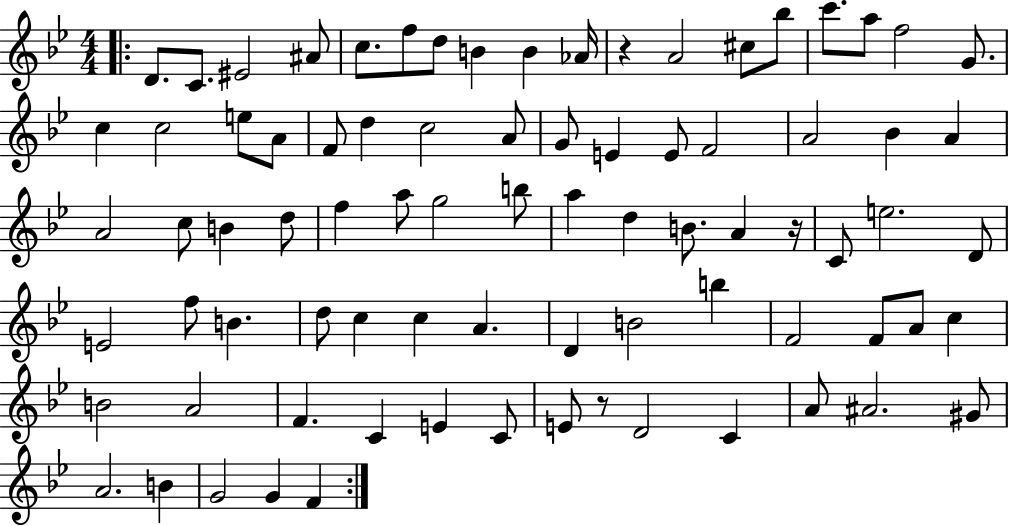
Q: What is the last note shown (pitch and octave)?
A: F4